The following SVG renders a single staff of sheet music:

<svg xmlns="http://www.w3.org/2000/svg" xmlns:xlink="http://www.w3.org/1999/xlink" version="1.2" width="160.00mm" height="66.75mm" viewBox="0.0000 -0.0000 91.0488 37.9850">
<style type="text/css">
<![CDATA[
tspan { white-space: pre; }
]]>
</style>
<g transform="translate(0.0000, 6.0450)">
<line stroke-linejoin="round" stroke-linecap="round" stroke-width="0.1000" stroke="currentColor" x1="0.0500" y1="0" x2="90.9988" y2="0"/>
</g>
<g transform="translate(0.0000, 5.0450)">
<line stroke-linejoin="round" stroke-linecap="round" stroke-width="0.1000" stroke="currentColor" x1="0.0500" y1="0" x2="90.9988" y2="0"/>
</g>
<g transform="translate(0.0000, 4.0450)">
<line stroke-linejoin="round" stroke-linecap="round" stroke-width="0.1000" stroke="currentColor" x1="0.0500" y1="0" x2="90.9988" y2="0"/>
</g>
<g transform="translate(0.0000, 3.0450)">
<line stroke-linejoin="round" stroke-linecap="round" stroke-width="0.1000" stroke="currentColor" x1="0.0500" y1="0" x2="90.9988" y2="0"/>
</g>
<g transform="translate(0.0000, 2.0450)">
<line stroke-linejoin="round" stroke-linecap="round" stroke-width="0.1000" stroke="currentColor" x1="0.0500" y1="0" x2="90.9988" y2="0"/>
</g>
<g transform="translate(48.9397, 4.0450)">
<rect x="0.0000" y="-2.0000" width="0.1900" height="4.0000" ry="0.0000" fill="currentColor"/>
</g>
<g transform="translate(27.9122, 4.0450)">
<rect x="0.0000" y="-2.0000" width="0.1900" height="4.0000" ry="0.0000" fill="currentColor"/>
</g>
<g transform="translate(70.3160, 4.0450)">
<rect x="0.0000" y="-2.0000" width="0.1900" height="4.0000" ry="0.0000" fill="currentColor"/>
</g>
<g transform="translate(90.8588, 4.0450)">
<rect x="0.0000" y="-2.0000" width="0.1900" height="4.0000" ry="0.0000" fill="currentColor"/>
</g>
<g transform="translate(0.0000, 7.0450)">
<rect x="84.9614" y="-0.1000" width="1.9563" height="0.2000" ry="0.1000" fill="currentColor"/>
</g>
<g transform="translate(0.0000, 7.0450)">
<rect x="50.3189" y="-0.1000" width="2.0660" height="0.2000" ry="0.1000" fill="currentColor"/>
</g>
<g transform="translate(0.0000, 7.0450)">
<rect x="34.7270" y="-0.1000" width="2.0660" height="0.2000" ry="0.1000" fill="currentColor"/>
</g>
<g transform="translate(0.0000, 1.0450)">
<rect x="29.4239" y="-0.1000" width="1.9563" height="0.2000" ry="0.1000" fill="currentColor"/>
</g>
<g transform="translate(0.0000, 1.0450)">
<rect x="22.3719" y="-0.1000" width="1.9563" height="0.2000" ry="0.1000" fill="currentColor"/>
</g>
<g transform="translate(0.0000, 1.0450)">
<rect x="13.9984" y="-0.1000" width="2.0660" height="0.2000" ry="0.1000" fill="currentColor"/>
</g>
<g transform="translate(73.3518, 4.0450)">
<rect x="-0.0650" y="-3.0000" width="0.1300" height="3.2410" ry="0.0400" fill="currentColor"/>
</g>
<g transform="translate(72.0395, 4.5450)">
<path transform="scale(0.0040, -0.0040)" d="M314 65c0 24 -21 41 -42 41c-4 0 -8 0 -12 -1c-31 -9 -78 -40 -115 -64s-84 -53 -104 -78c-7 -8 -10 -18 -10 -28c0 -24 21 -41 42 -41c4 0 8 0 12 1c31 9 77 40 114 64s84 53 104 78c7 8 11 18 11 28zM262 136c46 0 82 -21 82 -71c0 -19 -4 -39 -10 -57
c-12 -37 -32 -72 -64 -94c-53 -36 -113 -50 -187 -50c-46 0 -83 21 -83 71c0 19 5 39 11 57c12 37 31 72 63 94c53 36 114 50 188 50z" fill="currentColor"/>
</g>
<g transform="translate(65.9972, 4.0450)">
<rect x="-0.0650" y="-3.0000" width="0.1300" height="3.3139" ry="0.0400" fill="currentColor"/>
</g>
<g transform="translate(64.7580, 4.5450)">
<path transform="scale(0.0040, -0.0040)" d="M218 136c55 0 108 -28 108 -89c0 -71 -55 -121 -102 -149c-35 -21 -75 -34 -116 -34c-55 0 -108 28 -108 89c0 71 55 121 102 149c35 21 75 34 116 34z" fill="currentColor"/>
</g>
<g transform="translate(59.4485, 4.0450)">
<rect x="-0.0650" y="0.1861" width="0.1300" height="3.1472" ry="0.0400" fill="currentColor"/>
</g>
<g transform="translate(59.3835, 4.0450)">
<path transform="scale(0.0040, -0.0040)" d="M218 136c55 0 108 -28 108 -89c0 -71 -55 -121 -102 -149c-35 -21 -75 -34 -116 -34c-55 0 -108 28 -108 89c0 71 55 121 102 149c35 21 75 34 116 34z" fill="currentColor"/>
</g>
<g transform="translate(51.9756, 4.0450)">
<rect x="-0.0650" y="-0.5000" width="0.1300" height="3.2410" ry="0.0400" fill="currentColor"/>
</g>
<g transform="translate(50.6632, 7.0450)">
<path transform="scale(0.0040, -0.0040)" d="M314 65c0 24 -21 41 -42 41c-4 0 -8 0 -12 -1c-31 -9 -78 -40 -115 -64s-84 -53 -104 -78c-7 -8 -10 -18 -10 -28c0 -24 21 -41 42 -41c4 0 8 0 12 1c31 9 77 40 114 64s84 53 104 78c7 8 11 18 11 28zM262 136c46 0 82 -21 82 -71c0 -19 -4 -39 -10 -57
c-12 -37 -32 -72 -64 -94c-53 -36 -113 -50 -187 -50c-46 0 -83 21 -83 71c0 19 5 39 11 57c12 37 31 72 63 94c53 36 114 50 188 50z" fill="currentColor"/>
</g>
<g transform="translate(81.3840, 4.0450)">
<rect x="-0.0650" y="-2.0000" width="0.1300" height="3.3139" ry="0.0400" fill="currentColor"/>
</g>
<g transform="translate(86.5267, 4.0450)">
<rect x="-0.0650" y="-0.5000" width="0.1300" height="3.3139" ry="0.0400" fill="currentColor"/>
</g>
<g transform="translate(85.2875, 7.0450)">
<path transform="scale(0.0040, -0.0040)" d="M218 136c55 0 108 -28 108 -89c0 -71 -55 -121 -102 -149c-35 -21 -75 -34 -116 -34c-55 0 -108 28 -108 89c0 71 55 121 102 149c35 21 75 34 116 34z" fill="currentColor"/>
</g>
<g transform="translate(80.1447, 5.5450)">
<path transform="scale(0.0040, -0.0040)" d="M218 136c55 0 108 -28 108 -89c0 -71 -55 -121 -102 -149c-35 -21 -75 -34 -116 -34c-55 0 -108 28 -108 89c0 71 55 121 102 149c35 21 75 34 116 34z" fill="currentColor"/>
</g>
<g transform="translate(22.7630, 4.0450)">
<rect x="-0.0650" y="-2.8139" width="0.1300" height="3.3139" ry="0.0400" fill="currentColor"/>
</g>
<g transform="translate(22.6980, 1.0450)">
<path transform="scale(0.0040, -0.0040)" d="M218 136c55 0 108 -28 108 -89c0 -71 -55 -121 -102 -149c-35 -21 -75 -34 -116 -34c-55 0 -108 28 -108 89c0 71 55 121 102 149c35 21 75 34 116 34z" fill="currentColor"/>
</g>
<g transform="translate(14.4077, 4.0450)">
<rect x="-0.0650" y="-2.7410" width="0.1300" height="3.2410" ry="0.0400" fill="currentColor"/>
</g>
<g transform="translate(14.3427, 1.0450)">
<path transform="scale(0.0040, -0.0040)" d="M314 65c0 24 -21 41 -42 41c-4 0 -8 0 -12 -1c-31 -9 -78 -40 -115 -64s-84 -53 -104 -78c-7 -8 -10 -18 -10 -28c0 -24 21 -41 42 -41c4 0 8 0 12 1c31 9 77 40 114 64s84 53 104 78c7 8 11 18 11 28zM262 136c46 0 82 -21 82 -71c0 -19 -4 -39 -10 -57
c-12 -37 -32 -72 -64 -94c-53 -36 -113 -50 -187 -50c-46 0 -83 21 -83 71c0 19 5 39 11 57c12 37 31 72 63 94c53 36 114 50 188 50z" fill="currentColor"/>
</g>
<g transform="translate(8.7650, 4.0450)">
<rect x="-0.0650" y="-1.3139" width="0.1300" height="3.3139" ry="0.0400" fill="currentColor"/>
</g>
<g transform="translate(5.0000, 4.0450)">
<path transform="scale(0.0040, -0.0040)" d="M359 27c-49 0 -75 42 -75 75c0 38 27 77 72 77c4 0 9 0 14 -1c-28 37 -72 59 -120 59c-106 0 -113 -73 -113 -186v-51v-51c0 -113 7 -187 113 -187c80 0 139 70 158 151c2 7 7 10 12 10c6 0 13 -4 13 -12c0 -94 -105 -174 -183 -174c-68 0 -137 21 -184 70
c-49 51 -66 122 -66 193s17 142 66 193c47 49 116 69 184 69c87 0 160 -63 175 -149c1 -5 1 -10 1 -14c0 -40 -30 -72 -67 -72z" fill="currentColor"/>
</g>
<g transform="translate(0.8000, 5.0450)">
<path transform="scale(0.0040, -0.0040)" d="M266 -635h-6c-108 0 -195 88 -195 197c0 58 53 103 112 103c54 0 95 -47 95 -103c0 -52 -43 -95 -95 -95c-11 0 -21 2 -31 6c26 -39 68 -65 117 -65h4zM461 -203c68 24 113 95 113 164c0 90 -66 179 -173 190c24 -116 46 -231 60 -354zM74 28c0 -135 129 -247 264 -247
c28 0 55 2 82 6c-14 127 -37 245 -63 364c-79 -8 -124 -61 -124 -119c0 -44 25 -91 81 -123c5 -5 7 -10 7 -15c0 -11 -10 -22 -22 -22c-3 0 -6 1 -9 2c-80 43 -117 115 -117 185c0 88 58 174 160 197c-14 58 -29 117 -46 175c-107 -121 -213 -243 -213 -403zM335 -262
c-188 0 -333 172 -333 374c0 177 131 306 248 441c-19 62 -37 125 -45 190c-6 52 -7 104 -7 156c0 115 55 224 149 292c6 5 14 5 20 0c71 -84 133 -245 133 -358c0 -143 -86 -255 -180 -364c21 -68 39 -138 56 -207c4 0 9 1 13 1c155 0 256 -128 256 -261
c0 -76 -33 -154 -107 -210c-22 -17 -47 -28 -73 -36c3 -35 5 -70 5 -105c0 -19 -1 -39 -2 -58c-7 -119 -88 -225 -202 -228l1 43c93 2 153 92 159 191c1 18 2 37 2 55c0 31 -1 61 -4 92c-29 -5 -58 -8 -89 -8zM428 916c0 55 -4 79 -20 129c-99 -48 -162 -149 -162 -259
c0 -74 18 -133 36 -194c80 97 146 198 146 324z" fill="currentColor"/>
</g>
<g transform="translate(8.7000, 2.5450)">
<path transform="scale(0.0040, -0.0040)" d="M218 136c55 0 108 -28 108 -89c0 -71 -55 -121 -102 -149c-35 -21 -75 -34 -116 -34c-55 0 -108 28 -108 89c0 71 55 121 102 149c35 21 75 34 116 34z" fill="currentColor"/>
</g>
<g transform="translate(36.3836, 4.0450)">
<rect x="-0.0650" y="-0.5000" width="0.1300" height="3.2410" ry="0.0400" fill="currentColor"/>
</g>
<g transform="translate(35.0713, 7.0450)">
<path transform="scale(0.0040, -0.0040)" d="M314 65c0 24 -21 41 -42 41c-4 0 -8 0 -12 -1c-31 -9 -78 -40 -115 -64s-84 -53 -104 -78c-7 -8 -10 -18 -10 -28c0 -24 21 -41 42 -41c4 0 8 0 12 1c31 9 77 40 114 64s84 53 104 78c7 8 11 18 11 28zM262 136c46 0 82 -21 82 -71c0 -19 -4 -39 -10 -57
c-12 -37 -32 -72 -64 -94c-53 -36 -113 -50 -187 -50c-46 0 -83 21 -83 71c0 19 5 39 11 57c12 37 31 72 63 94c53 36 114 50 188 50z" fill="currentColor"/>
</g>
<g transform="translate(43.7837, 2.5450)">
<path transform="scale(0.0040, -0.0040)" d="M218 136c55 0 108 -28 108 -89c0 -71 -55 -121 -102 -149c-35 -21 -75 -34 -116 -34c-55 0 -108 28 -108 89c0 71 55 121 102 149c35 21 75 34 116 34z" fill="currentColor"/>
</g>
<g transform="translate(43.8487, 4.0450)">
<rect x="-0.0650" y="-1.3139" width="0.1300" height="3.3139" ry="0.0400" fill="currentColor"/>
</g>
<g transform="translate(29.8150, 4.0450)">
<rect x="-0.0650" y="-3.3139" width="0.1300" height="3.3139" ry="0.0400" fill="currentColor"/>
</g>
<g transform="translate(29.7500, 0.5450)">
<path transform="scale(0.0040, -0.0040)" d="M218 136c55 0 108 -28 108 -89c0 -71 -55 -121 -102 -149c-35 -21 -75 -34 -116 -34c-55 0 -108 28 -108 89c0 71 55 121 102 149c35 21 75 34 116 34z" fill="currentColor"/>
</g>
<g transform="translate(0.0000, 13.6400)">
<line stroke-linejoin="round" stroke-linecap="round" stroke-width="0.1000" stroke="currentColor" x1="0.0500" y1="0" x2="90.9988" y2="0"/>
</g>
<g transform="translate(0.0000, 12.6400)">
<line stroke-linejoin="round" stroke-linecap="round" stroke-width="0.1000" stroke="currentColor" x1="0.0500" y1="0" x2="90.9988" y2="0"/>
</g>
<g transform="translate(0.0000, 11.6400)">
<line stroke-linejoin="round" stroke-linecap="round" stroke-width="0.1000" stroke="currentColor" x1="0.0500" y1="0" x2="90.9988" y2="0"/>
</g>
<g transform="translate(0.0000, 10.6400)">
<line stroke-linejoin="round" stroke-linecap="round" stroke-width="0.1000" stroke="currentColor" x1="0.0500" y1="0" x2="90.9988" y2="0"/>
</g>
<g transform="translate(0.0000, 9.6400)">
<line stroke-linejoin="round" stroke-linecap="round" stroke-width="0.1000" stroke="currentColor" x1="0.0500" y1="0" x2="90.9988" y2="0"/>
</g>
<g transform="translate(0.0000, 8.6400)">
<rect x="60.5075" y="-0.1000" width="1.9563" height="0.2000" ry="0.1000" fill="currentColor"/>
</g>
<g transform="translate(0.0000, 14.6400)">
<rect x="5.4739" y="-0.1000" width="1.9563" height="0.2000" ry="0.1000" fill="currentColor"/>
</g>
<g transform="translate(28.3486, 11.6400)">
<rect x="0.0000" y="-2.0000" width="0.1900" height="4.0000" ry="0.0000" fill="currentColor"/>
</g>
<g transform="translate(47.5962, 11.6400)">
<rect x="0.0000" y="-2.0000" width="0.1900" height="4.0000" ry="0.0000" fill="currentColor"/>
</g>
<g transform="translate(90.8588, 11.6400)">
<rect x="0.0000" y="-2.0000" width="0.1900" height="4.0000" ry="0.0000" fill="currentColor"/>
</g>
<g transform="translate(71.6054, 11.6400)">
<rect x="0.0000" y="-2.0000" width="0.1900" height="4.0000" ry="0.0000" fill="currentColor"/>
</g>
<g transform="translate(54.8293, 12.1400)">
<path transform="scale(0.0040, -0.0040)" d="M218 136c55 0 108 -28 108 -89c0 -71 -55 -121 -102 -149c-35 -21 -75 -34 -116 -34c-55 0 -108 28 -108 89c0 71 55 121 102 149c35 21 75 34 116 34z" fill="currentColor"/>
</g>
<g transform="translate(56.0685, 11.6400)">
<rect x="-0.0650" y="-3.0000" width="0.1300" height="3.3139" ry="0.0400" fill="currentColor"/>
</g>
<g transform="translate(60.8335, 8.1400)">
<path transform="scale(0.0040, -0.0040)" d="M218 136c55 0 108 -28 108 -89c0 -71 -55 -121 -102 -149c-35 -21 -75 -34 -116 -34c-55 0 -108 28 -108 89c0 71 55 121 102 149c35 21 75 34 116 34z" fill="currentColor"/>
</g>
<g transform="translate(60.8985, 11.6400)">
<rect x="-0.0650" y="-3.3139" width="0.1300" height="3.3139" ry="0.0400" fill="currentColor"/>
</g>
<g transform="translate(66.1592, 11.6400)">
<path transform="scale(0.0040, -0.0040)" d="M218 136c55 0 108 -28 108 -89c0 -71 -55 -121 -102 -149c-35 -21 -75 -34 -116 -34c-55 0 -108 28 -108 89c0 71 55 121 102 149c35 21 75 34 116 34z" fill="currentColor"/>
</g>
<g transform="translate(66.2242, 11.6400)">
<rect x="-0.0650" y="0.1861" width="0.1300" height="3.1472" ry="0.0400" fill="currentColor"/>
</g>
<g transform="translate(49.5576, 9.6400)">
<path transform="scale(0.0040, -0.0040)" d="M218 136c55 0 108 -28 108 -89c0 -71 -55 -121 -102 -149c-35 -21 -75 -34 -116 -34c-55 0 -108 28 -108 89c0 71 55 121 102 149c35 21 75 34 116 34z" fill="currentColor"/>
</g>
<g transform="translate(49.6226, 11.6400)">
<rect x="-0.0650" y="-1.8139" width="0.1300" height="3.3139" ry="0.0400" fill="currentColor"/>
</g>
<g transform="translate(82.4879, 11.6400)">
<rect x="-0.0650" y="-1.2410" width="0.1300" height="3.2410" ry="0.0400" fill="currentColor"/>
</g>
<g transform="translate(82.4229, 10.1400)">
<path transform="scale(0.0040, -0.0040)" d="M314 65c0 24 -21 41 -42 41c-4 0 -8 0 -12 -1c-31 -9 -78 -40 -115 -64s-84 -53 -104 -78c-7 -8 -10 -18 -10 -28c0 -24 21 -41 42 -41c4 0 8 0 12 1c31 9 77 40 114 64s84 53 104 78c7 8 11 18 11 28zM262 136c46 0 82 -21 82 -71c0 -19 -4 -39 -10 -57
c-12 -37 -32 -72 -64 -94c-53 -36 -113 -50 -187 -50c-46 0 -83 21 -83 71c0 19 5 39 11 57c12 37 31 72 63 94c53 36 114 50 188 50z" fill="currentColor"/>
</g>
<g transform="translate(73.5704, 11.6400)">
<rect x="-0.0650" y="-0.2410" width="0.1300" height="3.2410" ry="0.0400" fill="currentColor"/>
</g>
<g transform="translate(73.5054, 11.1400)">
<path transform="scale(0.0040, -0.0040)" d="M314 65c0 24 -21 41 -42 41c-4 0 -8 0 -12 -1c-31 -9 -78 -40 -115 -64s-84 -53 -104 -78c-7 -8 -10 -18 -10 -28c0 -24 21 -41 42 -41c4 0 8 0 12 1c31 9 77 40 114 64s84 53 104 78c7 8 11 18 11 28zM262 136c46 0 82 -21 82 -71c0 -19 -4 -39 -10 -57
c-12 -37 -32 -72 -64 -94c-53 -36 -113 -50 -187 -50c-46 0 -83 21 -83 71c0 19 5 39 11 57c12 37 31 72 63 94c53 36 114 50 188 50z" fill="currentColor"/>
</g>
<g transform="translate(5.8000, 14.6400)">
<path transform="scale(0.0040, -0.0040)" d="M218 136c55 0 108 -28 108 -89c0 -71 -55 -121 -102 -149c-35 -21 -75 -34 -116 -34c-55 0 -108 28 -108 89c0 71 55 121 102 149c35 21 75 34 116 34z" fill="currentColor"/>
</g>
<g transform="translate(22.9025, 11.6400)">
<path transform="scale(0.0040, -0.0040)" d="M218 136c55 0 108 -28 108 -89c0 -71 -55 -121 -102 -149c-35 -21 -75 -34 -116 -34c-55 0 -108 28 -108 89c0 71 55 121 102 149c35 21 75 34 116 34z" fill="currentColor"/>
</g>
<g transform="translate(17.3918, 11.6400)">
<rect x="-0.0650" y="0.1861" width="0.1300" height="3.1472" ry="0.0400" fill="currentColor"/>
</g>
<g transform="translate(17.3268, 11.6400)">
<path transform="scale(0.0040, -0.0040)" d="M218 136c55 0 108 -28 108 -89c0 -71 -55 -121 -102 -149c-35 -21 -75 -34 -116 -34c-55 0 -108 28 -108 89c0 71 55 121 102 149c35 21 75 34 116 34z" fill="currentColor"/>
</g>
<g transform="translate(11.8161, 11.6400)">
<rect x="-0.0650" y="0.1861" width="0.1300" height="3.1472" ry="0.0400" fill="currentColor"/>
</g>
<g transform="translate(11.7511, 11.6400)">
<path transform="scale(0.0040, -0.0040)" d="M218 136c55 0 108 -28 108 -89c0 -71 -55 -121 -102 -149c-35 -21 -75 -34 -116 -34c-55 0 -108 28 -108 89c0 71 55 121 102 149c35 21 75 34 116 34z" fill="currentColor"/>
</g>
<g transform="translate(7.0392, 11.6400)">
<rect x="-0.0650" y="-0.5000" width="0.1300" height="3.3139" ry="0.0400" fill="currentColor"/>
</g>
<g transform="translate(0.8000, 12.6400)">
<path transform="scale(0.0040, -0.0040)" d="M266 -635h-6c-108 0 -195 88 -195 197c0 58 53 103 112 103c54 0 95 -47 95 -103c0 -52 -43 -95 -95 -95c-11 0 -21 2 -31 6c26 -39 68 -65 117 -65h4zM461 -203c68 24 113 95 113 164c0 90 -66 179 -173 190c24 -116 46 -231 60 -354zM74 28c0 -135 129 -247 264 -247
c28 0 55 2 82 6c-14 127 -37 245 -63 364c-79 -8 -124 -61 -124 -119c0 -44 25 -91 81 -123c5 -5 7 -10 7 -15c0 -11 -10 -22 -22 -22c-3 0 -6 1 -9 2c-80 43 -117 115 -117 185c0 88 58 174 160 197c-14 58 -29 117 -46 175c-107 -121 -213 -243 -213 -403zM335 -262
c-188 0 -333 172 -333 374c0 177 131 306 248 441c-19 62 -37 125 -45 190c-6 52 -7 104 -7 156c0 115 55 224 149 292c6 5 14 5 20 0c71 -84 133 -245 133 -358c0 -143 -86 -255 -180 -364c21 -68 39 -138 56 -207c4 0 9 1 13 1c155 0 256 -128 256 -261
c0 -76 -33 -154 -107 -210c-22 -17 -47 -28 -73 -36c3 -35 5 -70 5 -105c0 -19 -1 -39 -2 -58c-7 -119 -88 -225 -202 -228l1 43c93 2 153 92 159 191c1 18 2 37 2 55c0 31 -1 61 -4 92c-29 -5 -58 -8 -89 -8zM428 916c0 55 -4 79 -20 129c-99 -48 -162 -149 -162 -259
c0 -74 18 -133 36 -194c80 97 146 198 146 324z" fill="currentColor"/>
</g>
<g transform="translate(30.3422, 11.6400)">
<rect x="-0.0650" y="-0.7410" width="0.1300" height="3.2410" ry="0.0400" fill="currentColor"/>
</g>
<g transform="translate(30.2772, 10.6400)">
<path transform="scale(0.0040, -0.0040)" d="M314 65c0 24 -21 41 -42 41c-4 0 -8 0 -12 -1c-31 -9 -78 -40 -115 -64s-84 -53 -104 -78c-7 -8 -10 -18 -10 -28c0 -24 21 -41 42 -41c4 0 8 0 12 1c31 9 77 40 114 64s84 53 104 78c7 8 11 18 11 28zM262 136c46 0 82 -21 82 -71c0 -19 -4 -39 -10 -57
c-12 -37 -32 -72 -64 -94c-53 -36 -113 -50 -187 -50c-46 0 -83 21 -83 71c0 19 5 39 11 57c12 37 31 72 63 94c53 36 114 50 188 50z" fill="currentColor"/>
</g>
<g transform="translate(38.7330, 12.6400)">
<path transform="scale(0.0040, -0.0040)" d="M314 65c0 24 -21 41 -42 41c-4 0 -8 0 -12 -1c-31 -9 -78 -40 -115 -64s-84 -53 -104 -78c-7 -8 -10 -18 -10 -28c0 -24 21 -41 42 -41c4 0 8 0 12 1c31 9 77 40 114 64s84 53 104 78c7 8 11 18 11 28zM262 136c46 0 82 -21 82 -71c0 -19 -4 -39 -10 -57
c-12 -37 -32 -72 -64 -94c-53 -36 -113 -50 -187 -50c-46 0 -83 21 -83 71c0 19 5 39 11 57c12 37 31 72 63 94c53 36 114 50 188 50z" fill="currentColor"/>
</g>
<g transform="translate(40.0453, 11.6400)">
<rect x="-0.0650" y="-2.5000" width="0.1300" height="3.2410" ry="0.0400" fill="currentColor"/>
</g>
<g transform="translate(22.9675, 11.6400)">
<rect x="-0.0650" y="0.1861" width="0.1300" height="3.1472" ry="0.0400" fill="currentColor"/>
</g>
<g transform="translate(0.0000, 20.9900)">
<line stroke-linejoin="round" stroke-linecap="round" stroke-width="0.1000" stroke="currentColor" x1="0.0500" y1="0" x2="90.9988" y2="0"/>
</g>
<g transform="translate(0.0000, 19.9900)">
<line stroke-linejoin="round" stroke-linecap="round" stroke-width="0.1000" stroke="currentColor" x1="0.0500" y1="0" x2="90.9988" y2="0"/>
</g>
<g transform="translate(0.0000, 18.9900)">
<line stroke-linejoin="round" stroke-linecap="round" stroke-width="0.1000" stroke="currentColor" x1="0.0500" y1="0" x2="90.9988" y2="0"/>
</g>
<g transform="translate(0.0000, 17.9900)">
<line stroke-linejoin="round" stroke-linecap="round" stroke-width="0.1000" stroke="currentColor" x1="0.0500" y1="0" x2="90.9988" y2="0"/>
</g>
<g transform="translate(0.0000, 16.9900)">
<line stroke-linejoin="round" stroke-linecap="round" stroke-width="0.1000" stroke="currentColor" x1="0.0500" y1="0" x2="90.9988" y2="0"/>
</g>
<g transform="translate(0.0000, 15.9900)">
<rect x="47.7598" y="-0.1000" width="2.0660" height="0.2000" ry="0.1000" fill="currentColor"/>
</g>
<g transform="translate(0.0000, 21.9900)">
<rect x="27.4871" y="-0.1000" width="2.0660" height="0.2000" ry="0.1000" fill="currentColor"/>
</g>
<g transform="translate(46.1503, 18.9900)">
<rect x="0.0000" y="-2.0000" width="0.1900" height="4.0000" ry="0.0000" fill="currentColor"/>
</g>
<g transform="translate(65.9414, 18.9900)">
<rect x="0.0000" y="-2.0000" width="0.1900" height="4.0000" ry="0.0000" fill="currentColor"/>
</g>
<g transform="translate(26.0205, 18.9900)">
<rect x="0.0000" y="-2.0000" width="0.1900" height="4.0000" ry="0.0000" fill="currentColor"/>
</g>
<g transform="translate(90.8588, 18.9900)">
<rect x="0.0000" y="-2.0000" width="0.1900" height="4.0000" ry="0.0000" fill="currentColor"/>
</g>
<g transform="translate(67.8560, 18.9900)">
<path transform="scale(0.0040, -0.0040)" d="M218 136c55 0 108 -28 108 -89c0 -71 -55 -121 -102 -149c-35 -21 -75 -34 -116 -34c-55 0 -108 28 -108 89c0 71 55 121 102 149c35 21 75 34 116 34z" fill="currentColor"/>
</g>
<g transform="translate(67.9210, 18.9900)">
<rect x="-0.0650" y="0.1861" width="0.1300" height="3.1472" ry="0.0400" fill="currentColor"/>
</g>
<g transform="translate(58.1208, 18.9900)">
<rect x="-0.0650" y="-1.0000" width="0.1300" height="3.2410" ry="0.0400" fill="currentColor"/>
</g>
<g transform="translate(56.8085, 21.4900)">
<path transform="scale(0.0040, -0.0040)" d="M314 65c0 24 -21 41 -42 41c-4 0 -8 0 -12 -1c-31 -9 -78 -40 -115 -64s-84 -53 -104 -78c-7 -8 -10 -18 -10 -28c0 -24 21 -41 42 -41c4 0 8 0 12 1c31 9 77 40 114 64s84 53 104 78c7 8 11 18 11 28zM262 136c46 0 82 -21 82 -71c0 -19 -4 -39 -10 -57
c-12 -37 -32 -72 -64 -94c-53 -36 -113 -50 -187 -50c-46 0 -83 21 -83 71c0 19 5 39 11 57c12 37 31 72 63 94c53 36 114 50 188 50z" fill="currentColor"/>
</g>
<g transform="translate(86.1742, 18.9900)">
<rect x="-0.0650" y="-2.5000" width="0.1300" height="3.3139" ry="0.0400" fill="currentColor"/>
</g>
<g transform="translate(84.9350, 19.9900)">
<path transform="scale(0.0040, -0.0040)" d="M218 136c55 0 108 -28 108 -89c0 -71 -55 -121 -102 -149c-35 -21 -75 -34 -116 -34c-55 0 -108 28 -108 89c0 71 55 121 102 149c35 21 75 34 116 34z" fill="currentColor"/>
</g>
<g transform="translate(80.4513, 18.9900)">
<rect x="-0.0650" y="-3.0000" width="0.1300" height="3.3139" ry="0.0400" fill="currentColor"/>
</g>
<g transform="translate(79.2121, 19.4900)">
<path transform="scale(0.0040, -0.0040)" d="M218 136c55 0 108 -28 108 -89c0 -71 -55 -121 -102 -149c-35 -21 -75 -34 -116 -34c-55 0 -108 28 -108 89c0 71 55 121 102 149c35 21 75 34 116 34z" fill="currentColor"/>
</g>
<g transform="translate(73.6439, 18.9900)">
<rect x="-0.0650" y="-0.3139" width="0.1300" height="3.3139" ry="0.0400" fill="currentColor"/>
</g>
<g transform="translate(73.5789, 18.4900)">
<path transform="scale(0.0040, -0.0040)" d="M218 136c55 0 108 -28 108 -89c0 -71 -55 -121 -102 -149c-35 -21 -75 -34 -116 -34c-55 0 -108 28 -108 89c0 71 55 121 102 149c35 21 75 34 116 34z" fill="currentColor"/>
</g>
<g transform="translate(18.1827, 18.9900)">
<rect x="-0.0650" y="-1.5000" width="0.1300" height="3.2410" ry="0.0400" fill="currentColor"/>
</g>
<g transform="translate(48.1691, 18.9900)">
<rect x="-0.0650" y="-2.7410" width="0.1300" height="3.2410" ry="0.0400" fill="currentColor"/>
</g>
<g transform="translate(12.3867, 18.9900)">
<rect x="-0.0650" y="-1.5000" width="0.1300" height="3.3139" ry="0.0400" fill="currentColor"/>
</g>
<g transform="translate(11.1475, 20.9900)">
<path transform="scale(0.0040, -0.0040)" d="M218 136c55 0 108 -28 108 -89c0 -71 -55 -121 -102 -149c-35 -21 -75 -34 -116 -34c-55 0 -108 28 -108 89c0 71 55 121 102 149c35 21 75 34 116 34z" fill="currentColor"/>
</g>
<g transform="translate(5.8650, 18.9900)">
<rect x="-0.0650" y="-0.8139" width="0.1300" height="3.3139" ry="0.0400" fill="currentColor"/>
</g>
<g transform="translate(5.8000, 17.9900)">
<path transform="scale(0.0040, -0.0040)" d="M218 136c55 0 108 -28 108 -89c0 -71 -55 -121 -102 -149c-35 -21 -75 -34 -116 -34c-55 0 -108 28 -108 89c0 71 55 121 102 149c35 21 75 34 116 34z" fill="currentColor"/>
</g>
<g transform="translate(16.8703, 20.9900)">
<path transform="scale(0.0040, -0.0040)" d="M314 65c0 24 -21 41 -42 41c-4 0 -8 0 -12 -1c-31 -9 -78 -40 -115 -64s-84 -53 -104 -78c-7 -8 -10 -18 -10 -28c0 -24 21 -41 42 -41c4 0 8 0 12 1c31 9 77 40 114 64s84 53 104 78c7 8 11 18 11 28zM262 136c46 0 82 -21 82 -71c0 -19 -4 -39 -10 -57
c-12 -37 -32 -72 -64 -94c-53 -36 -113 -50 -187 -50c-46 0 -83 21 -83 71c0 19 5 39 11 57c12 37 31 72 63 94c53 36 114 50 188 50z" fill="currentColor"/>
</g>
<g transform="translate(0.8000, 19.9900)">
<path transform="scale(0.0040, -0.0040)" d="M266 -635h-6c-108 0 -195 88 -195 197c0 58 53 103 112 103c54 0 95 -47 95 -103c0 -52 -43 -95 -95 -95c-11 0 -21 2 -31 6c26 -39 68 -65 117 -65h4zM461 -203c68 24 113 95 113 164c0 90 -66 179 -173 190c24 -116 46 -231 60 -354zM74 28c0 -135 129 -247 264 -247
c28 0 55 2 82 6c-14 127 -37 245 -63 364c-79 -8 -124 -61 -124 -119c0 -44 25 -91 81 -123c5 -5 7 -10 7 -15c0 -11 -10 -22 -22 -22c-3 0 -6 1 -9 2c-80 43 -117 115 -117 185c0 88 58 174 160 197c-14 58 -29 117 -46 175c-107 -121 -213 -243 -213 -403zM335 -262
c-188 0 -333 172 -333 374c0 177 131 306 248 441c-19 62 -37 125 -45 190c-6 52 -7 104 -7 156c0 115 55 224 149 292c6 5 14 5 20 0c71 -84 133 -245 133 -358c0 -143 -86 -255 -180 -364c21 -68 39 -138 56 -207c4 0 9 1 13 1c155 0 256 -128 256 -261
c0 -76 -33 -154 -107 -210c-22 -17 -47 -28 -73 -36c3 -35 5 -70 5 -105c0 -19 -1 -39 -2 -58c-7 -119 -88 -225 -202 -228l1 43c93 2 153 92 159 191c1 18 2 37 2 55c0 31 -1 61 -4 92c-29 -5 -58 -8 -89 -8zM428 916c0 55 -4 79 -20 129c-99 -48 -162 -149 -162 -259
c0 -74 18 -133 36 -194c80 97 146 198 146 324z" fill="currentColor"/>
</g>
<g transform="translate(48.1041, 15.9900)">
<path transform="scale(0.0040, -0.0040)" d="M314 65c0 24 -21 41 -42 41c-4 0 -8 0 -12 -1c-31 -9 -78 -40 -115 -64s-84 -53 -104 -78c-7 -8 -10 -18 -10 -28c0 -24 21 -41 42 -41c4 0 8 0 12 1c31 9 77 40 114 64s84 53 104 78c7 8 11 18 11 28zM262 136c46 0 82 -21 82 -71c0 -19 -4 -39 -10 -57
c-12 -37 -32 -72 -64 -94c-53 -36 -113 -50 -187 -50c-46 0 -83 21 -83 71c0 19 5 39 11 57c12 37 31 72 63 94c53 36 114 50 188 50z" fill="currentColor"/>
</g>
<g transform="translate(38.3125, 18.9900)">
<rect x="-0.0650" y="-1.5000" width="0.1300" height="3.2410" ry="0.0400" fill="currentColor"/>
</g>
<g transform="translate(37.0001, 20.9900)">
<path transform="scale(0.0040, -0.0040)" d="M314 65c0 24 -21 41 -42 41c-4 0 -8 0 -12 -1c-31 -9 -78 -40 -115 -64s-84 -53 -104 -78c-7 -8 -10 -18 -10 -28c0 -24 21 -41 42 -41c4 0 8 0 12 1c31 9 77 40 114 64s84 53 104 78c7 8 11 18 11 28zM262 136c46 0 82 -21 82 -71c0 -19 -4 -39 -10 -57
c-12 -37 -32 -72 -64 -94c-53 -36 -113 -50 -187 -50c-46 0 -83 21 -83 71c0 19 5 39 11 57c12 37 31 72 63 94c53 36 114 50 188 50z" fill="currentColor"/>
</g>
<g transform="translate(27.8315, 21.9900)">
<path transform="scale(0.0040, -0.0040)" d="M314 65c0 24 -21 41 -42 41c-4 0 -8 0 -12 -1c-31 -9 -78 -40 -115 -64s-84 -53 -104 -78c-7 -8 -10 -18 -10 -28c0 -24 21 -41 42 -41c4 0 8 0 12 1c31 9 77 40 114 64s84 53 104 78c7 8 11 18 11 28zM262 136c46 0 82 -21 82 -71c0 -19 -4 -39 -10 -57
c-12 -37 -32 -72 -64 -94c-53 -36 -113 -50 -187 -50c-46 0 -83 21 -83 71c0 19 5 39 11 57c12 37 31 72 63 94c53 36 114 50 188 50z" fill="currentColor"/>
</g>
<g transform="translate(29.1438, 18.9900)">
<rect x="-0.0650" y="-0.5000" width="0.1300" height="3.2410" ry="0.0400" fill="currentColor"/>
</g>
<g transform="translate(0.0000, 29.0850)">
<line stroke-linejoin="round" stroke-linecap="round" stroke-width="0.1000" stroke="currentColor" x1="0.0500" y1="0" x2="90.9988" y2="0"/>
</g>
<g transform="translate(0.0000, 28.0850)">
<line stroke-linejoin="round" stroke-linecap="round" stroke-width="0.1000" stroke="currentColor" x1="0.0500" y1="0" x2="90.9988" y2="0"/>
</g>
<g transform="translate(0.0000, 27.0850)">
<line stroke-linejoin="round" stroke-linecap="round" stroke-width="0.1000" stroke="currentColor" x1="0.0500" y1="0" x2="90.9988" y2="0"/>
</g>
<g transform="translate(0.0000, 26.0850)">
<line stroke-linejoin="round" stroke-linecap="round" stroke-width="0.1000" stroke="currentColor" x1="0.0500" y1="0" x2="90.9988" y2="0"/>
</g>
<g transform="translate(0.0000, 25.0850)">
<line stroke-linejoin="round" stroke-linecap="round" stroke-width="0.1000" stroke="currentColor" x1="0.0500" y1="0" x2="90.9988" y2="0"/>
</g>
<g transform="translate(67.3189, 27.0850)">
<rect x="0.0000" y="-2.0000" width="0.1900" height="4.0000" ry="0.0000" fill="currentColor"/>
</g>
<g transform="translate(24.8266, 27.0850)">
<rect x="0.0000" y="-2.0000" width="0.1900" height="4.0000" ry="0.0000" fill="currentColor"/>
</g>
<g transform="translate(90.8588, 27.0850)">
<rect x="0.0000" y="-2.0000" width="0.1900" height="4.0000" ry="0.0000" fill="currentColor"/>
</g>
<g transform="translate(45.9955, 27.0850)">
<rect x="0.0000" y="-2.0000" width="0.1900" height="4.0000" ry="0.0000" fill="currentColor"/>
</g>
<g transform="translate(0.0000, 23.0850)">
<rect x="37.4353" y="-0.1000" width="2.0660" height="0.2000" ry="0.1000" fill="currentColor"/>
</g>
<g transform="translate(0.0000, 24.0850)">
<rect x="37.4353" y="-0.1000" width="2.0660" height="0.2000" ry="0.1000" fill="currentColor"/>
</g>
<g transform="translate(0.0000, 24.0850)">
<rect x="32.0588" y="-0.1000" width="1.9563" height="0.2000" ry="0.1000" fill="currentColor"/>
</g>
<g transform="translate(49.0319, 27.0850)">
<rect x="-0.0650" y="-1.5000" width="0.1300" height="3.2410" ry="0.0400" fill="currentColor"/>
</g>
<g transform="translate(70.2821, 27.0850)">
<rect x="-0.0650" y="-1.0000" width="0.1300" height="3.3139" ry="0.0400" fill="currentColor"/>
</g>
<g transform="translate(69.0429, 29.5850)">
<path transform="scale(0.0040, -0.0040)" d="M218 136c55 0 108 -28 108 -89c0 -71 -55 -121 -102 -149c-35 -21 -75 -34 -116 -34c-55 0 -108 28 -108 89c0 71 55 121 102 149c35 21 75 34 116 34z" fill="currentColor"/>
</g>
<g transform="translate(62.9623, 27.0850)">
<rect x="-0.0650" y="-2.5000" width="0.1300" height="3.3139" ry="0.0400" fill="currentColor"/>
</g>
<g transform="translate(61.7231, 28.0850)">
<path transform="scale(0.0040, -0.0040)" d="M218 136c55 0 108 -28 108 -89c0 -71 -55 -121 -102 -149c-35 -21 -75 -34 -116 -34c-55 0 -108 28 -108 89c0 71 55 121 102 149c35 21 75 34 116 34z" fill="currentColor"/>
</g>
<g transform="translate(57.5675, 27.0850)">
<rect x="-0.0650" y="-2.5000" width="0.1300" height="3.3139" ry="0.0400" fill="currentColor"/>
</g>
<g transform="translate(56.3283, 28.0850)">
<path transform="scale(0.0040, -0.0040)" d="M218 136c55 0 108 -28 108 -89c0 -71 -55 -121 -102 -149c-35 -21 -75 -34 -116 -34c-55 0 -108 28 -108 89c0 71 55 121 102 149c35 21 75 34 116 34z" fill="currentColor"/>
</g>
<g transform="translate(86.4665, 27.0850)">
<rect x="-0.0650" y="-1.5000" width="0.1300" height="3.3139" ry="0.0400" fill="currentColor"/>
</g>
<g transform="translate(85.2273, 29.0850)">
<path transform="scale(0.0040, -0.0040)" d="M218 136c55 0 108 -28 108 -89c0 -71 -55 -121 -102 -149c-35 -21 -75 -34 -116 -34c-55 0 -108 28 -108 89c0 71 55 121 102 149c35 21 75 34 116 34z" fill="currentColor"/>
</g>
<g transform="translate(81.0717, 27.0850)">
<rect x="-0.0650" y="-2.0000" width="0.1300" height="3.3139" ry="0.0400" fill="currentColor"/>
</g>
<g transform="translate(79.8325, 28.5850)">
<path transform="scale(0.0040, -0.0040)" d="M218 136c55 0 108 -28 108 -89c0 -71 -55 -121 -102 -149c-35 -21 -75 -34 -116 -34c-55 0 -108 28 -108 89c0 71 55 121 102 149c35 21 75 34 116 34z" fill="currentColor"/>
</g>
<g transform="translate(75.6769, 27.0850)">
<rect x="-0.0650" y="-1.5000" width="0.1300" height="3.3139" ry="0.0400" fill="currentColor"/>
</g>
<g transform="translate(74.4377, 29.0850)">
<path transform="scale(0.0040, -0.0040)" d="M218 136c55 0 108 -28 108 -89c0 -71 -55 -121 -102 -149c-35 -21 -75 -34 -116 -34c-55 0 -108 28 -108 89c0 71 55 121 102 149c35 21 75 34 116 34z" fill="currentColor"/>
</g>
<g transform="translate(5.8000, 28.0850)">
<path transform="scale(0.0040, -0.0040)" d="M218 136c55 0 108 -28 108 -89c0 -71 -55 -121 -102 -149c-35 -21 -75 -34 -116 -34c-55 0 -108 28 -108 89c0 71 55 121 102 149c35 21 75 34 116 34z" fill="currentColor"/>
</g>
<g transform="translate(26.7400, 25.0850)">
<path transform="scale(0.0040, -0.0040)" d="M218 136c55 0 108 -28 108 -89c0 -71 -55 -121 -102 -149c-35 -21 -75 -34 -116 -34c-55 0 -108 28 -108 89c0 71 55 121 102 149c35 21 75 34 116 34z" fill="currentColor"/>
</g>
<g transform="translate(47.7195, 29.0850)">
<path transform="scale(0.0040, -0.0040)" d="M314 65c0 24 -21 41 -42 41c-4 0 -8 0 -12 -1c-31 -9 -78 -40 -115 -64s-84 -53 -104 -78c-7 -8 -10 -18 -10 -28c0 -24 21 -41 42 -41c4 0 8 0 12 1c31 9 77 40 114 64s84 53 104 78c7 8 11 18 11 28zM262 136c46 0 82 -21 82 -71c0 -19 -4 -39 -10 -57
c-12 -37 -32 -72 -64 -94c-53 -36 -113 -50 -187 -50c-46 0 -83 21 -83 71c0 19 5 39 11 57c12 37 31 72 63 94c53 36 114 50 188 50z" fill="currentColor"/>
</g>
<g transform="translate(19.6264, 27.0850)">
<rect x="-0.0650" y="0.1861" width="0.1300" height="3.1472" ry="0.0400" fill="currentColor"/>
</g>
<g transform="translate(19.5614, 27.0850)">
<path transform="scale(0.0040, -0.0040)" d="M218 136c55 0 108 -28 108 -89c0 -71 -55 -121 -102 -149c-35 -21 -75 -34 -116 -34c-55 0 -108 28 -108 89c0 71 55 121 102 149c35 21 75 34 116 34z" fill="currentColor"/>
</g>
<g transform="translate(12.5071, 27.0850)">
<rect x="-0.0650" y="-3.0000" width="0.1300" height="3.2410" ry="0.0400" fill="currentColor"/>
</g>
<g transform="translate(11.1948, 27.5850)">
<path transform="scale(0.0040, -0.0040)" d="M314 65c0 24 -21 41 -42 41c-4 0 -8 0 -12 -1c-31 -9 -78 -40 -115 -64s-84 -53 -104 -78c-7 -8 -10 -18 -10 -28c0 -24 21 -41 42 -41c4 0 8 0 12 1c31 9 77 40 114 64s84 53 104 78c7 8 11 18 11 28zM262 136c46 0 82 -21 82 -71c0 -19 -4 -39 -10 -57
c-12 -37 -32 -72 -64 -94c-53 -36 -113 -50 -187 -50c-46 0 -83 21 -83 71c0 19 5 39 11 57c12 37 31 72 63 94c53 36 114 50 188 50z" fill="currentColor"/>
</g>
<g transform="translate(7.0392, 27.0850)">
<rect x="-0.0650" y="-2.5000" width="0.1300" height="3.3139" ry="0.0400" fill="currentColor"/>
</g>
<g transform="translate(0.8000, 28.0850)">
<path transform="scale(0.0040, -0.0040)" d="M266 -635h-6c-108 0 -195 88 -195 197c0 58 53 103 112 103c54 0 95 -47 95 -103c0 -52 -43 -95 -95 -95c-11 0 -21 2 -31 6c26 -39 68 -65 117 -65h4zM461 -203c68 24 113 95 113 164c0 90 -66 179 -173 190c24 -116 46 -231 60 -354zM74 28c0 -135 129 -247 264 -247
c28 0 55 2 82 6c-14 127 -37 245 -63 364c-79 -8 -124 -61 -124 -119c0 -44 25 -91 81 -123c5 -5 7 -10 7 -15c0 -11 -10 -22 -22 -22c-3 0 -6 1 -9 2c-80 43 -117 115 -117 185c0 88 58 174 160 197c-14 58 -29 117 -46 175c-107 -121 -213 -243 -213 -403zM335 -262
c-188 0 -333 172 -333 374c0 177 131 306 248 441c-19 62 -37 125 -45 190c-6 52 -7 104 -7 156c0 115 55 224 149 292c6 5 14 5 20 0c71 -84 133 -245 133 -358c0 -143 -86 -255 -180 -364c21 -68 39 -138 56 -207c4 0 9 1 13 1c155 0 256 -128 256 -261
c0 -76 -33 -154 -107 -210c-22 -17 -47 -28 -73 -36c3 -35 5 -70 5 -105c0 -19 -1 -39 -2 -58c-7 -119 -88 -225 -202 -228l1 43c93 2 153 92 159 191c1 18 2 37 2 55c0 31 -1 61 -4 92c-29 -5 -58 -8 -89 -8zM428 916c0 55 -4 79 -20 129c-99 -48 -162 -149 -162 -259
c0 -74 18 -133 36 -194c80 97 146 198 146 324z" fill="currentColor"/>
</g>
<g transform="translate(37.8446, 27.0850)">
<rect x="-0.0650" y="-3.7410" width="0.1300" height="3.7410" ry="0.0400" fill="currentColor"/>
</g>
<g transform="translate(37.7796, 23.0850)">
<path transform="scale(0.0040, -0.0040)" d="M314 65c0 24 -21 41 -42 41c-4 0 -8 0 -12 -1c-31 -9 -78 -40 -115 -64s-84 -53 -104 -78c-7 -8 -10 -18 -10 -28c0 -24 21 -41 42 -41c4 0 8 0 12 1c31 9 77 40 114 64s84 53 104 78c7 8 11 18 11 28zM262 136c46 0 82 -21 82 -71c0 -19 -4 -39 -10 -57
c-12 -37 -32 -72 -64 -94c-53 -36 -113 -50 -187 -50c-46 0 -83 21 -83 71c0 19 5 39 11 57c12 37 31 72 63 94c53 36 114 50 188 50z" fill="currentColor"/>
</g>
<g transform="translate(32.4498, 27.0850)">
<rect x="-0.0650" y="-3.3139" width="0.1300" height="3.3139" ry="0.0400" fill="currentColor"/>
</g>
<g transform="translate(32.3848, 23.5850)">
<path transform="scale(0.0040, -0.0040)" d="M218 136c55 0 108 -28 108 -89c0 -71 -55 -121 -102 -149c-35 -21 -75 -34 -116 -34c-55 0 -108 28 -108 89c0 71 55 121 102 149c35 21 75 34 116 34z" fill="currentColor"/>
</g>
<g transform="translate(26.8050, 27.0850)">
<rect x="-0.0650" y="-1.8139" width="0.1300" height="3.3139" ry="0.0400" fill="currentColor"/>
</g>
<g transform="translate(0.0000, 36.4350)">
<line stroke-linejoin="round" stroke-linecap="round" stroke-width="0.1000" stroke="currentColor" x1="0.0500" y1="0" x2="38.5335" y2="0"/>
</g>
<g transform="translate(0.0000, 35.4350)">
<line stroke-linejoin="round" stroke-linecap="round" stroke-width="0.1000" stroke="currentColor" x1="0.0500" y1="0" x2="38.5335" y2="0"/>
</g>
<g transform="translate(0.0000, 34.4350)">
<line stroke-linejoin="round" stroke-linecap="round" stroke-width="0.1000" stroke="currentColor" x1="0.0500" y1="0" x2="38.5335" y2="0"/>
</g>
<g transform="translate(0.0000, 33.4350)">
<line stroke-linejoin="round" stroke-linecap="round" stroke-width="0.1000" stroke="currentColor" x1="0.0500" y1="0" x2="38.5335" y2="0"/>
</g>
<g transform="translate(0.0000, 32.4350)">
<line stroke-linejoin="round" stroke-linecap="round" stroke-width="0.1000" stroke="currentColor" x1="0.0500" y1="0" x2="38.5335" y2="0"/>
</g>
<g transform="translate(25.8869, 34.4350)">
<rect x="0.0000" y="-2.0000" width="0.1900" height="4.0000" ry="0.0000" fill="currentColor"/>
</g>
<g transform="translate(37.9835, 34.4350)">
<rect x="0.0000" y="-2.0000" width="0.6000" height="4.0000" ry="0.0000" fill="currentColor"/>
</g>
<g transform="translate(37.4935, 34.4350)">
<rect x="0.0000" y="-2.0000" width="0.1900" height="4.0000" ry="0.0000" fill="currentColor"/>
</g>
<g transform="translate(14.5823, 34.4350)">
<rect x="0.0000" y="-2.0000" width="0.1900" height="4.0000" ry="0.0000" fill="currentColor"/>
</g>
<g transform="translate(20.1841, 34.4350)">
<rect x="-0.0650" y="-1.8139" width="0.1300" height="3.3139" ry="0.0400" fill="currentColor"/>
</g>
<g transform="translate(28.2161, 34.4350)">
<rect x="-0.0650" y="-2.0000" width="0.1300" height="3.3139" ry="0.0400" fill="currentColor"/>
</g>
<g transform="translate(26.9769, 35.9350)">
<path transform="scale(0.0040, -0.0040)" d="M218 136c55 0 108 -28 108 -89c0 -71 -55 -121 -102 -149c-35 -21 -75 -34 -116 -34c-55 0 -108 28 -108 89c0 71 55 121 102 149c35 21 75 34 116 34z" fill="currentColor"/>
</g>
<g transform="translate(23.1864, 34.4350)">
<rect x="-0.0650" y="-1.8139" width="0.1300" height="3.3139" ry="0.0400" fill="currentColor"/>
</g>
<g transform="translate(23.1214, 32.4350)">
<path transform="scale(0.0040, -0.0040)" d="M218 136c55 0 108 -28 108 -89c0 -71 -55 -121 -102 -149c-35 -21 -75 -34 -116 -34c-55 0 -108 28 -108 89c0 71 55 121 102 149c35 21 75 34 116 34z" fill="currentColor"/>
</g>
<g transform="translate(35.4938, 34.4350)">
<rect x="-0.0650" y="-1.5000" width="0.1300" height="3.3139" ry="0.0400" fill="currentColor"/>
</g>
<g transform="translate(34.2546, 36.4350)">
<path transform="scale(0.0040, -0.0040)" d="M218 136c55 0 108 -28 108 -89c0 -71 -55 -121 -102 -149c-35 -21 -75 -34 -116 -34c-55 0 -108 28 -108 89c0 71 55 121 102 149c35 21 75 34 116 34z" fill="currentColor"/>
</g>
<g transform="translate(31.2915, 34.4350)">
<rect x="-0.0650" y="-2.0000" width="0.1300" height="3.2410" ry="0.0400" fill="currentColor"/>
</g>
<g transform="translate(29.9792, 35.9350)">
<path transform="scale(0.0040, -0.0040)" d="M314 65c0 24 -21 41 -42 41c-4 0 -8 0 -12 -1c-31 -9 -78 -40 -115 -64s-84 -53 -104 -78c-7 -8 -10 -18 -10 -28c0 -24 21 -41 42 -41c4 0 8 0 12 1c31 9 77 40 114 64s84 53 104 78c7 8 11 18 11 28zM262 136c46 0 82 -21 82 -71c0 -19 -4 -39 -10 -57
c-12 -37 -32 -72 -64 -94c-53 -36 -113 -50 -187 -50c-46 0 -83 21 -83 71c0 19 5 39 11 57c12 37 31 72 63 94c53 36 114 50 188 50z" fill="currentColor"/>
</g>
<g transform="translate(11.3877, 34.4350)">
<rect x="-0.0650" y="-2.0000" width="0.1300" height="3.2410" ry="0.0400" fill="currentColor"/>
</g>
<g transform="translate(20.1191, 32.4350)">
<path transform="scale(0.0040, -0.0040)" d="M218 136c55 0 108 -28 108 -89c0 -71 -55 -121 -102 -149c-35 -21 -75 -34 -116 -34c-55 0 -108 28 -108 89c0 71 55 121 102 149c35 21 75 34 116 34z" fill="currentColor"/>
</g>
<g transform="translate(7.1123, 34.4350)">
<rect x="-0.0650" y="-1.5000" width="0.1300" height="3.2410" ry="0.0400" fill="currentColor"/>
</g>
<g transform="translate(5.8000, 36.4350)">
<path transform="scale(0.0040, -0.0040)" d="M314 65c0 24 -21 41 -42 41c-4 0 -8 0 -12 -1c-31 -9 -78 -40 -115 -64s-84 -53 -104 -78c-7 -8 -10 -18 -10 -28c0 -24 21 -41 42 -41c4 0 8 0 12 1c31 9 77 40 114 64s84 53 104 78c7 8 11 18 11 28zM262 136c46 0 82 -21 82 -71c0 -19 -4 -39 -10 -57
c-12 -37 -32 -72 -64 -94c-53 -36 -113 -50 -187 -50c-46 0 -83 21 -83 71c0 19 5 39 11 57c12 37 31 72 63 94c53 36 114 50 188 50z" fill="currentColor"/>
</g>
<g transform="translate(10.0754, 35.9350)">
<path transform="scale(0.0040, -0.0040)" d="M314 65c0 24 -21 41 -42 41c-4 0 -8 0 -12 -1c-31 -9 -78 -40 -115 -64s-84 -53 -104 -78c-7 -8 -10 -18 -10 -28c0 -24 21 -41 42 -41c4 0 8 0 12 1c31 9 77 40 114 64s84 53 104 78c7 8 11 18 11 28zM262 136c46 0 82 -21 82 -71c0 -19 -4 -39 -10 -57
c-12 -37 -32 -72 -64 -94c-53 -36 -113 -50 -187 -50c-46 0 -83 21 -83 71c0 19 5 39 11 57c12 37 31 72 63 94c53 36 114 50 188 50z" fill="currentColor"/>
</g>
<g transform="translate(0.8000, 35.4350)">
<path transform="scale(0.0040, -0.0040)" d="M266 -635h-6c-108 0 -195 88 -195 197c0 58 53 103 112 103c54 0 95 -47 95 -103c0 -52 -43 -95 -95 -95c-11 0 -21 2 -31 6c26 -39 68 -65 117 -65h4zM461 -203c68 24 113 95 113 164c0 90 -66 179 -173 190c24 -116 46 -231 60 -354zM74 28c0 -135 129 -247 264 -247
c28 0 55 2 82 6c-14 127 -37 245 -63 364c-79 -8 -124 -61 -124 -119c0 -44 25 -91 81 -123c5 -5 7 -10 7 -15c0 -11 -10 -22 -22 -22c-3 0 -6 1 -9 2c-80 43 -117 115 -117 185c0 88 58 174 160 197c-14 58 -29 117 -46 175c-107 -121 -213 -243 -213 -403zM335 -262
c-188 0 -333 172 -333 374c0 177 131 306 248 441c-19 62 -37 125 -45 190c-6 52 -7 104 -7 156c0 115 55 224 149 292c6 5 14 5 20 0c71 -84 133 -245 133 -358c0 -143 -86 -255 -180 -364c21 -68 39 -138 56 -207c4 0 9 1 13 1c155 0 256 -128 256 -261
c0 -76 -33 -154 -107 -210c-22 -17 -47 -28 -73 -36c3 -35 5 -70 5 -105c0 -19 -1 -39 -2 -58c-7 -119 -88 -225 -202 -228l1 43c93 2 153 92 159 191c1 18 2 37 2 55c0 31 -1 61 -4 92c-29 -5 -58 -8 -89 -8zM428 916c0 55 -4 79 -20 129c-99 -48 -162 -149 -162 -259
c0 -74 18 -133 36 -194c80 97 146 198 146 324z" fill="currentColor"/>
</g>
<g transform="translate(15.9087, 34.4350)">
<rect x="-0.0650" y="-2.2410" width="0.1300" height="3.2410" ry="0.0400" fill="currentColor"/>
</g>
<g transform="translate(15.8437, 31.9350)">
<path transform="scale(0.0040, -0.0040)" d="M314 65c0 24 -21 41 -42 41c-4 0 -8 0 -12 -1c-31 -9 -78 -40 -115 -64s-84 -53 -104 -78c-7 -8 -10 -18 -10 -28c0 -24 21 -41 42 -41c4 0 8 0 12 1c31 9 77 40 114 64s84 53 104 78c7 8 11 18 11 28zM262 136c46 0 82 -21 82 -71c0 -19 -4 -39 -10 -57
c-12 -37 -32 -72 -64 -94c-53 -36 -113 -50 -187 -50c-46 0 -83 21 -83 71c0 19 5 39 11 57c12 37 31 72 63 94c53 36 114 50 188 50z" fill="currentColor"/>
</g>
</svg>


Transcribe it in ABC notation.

X:1
T:
M:C
L:1/8
K:C
e2 a4 a2 | b2 C4 e2 | C4 B2 A2 | A4 F2 C2 |
C2 B2 B2 B2 | d4 G4 | f2 A2 b2 B2 | c4 e4 |
d2 E2 E4 | C4 E4 | a4 D4 | B2 c2 A2 G2 |
G2 A4 B2 | f2 b2 c'4 | E4 G2 G2 | D2 E2 F2 E2 |
E4 F4 | g4 f2 f2 | F2 F4 E2 |]